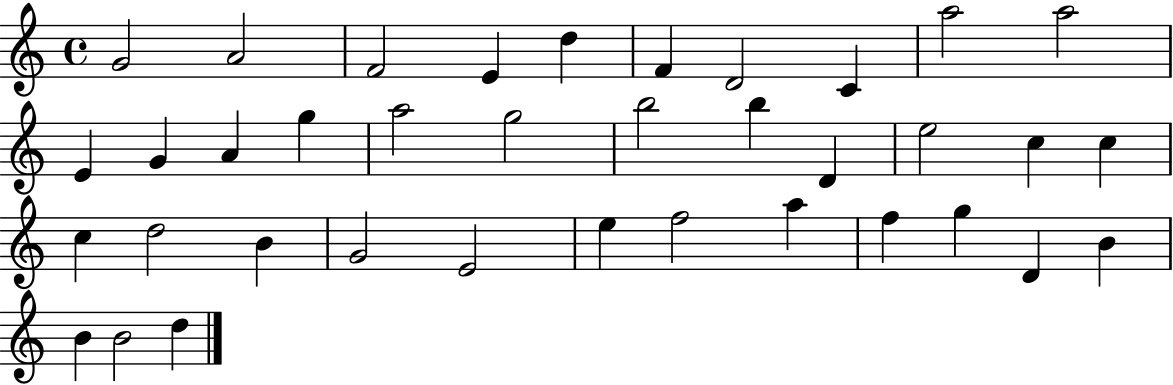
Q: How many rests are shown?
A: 0